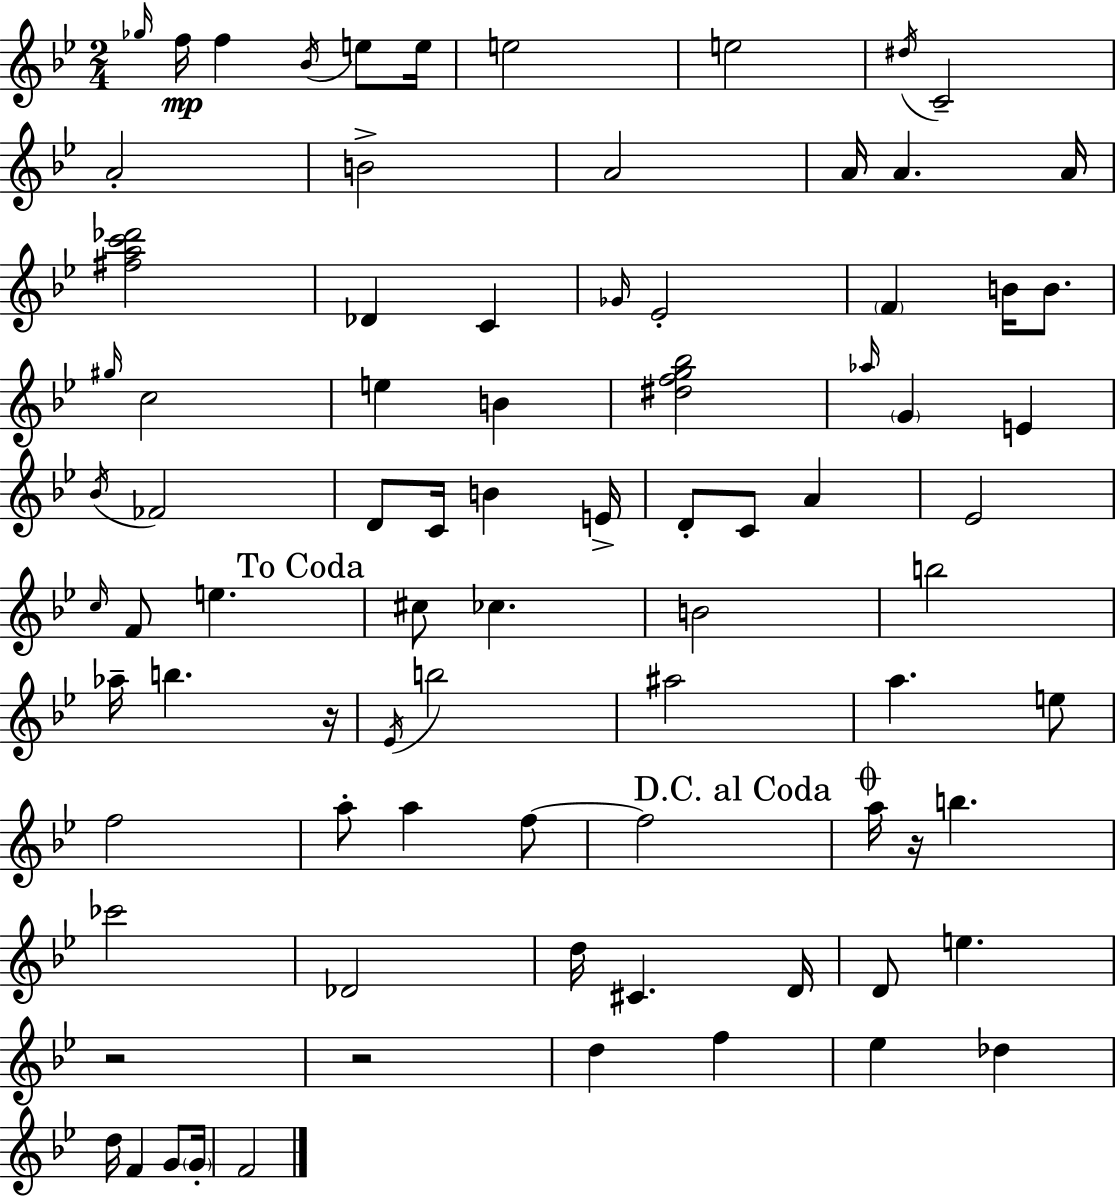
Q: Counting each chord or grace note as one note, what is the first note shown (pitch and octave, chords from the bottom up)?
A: Gb5